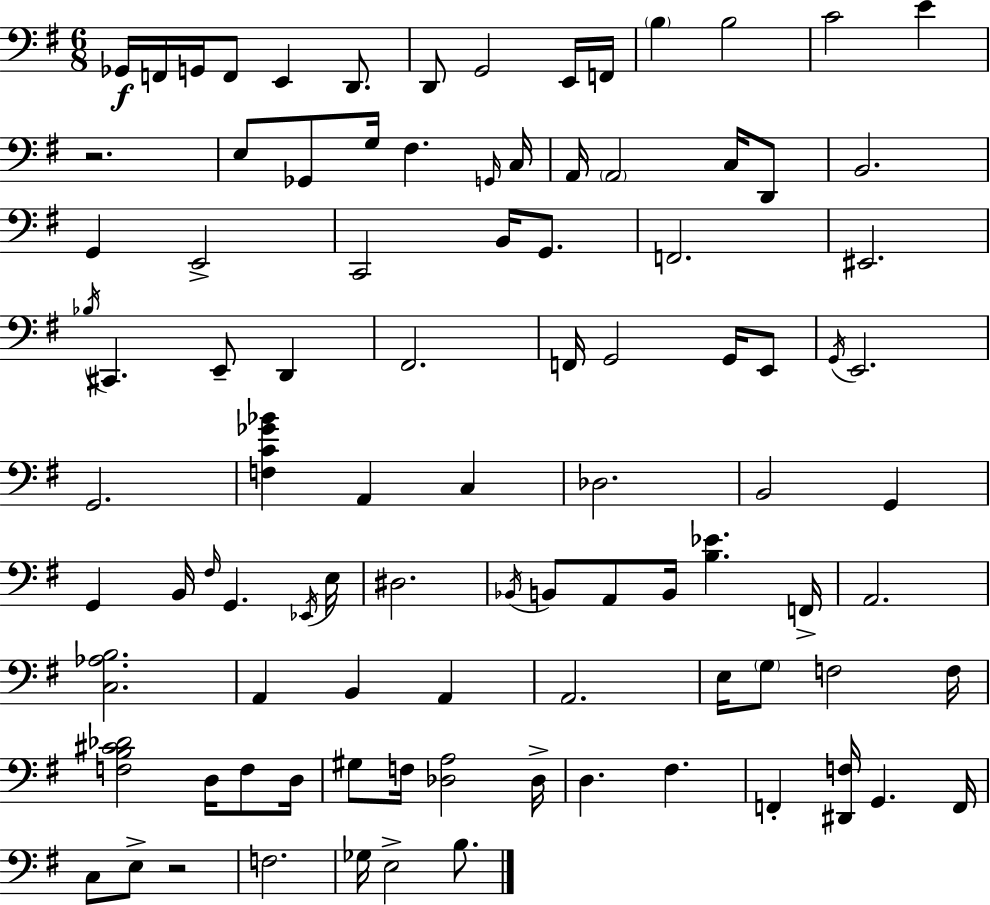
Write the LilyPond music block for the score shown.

{
  \clef bass
  \numericTimeSignature
  \time 6/8
  \key e \minor
  ges,16\f f,16 g,16 f,8 e,4 d,8. | d,8 g,2 e,16 f,16 | \parenthesize b4 b2 | c'2 e'4 | \break r2. | e8 ges,8 g16 fis4. \grace { g,16 } c16 | a,16 \parenthesize a,2 c16 d,8 | b,2. | \break g,4 e,2-> | c,2 b,16 g,8. | f,2. | eis,2. | \break \acciaccatura { bes16 } cis,4. e,8-- d,4 | fis,2. | f,16 g,2 g,16 e,8 | \acciaccatura { g,16 } e,2. | \break g,2. | <f c' ges' bes'>4 a,4 c4 | des2. | b,2 g,4 | \break g,4 b,16 \grace { fis16 } g,4. \acciaccatura { ees,16 } e16 | dis2. | \acciaccatura { bes,16 } b,8 a,8 b,16 <b ees'>4. f,16-> | a,2. | \break <c aes b>2. | a,4 b,4 a,4 | a,2. | e16 \parenthesize g8 f2 f16 | \break <f b cis' des'>2 d16 f8 d16 | gis8 f16 <des a>2 des16-> | d4. fis4. | f,4-. <dis, f>16 g,4. f,16 | \break c8 e8-> r2 | f2. | ges16 e2-> b8. | \bar "|."
}